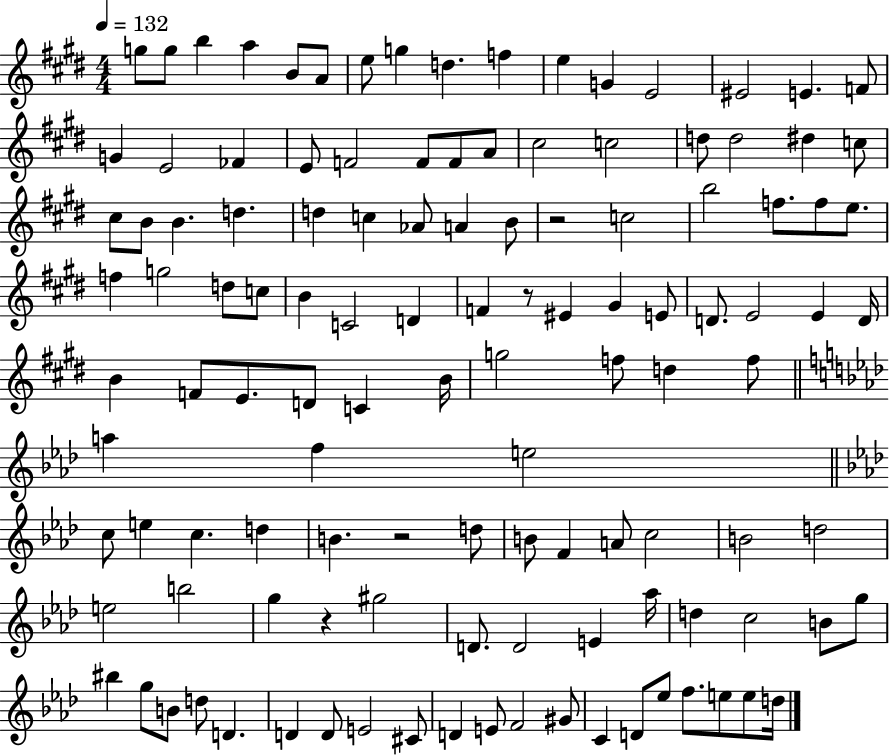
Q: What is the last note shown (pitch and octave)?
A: D5